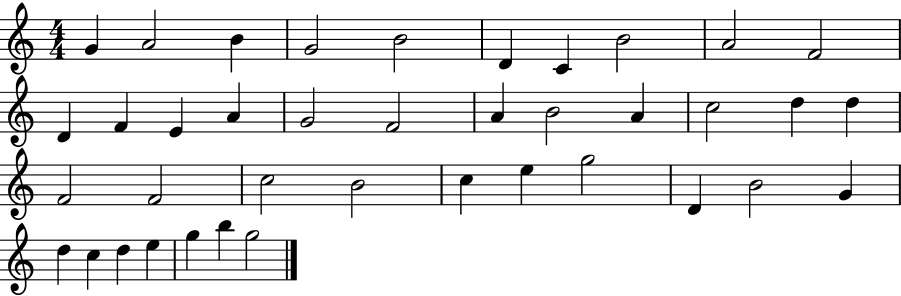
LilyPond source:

{
  \clef treble
  \numericTimeSignature
  \time 4/4
  \key c \major
  g'4 a'2 b'4 | g'2 b'2 | d'4 c'4 b'2 | a'2 f'2 | \break d'4 f'4 e'4 a'4 | g'2 f'2 | a'4 b'2 a'4 | c''2 d''4 d''4 | \break f'2 f'2 | c''2 b'2 | c''4 e''4 g''2 | d'4 b'2 g'4 | \break d''4 c''4 d''4 e''4 | g''4 b''4 g''2 | \bar "|."
}